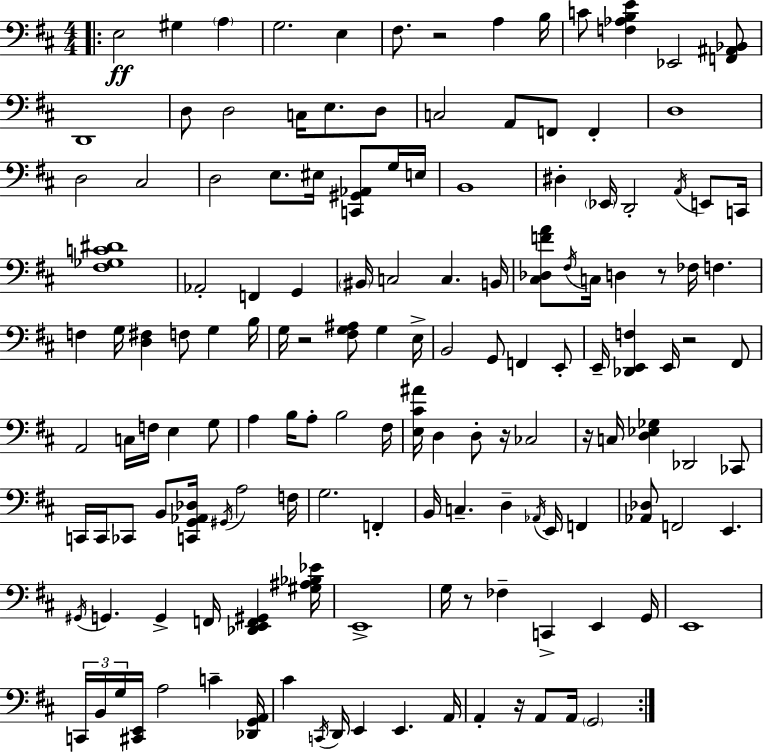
X:1
T:
M:4/4
L:1/8
K:D clef=bass
|: !ff!E,4 ^G,2 A,2 | G,6 E,2 | F,3/2 z4 A,2 B,/2 | =C [=F,_A,B,E]2 _E,,4 [=F,,^A,,_B,,] |
D,,8 | D, D,4 =C,/2 E,3/2 D, | =C,4 A,, =F,, .=F,,2 | D,8 |
D,4 C,4 | D,4 E,3/2 ^E,/2 [=C,,^G,,_A,,] =G,/2 =E,/2 | B,,8 | .^D,2 _E,,/2 .=D,,4 {/A,,/2} =E,, =C,,/2 |
[F,_G,=C^D]8 | ._A,,4 =F,,2 G,,2 | ^B,,/2 =C,4 =C,3 =B,,/2 | [C,_D,=FA] {/^F,/2} =C,/2 =D,2 z _F,/2 =F,3 |
=F,2 G,/2 [D,^F,]2 =F, G,2 B,/2 | G,/2 z4 [F,G,^A,] G,2 !accent!E,/2 | B,,4 G,, =F,,2 .E,, | !tenuto!E,,/2 [_D,,E,,=F,]2 E,,/2 z4 ^F,, |
A,,4 =C,/2 =F,/2 E,2 G, | A,2 B,/2 .A, B,4 F,/2 | [E,C^A]/2 D,2 .D, z/2 _C,4 | z/2 =C,/2 [D,_E,_G,]2 _D,,4 _C,, |
=C,,/2 =C,,/2 _C,, B,, [=C,,G,,_A,,_D,]/2 {/^G,,/2} =A,4 =F,/2 | G,6 .=F,,2 | B,,/2 !tenuto!=C,3 !tenuto!D,2 {/_A,,/2} E,,/2 =F,,2 | [_A,,_D,] =F,,4 E,,3 |
{/^G,,/2} =G,,3 !accent!=G,,2 =F,,/2 [_D,,E,,=F,,^G,,]2 [^G,^A,_B,_E]/2 | !accent!E,,8 | G,/2 z !tenuto!_F,2 !accent!=C,,2 E,,2 G,,/2 | E,,8 |
(3=C,,/2 B,,/2 G,/2 [^C,,E,,]/2 A,4 !tenuto!=C2 [_D,,G,,A,,]/2 | C2 {/=C,,/2} D,,/2 E,,2 E,,3 A,,/2 | .A,,2 z/2 A,, A,,/2 G,,4 :|